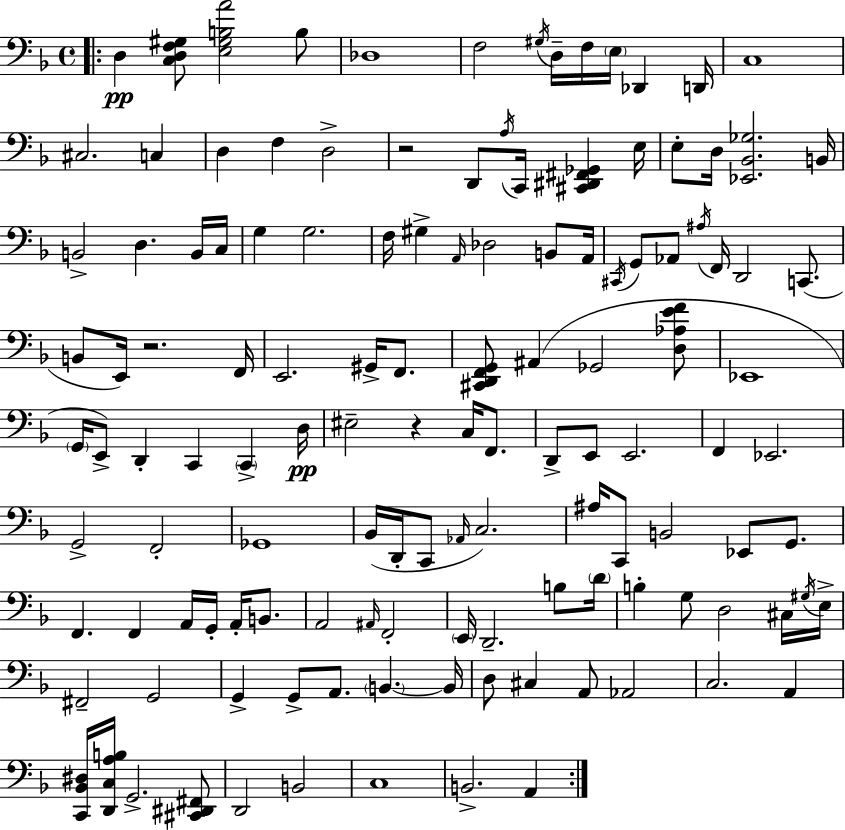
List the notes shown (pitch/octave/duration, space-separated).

D3/q [C3,D3,F3,G#3]/e [E3,G#3,B3,A4]/h B3/e Db3/w F3/h {G#3/s} D3/s F3/s E3/s Db2/q D2/s C3/w C#3/h. C3/q D3/q F3/q D3/h R/h D2/e {A3/s} C2/s [C#2,D#2,F#2,Gb2]/q E3/s E3/e D3/s [Eb2,Bb2,Gb3]/h. B2/s B2/h D3/q. B2/s C3/s G3/q G3/h. F3/s G#3/q {A2/s} Db3/h B2/e A2/s {C#2/s} G2/e Ab2/e {A#3/s} F2/s D2/h C2/e. B2/e E2/s R/h. F2/s E2/h. G#2/s F2/e. [C#2,D2,F2,G2]/e A#2/q Gb2/h [D3,Ab3,E4,F4]/e Eb2/w G2/s E2/e D2/q C2/q C2/q D3/s E#3/h R/q C3/s F2/e. D2/e E2/e E2/h. F2/q Eb2/h. G2/h F2/h Gb2/w Bb2/s D2/s C2/e {Ab2/s} C3/h. A#3/s C2/e B2/h Eb2/e G2/e. F2/q. F2/q A2/s G2/s A2/s B2/e. A2/h {A#2/s} F2/h E2/s D2/h. B3/e D4/s B3/q G3/e D3/h C#3/s {G#3/s} E3/s F#2/h G2/h G2/q G2/e A2/e. B2/q. B2/s D3/e C#3/q A2/e Ab2/h C3/h. A2/q [C2,Bb2,D#3]/s [D2,C3,A3,B3]/s G2/h. [C#2,D#2,F#2]/e D2/h B2/h C3/w B2/h. A2/q